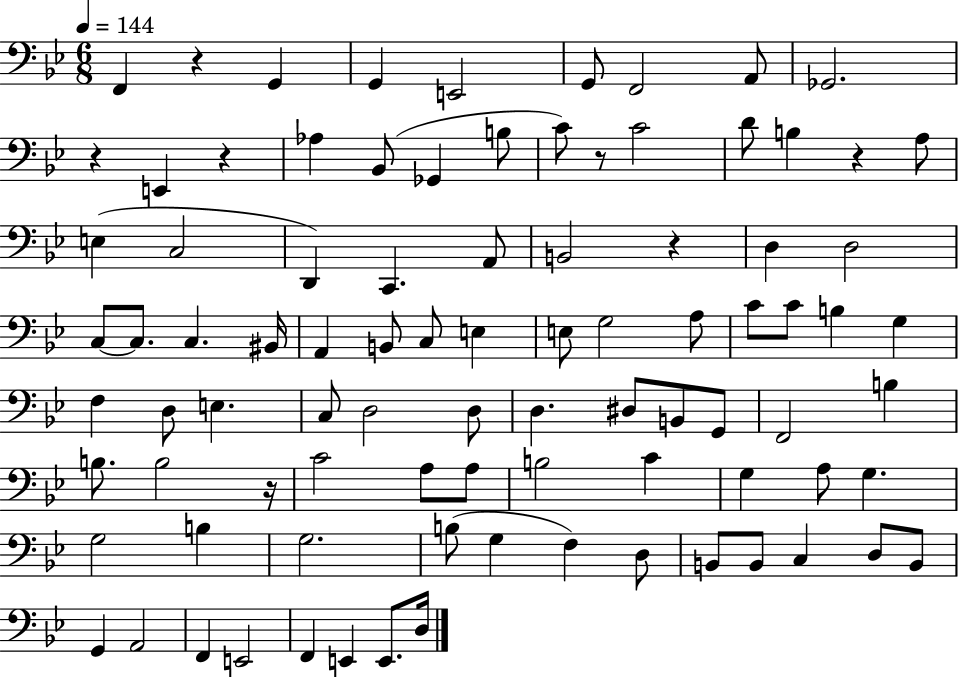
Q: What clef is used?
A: bass